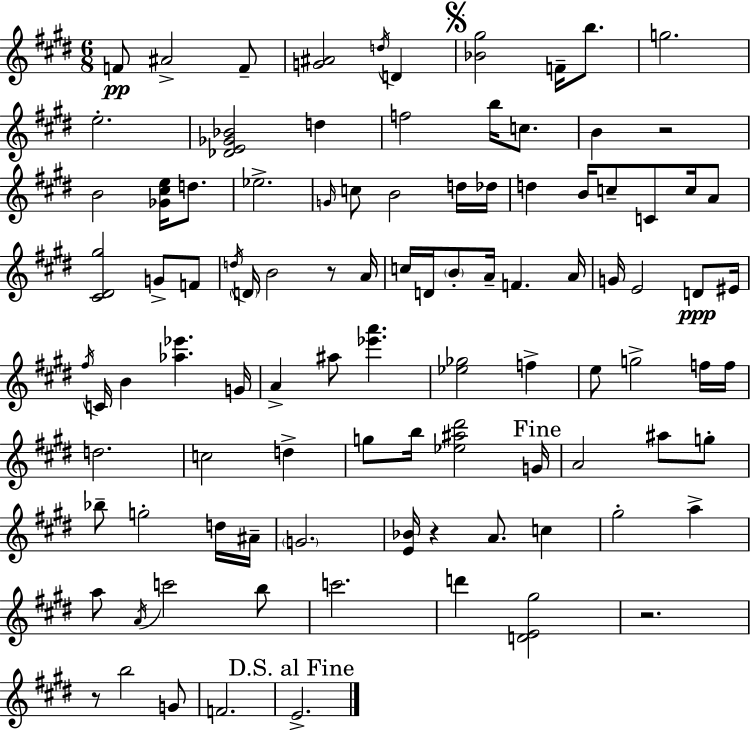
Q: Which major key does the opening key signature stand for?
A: E major